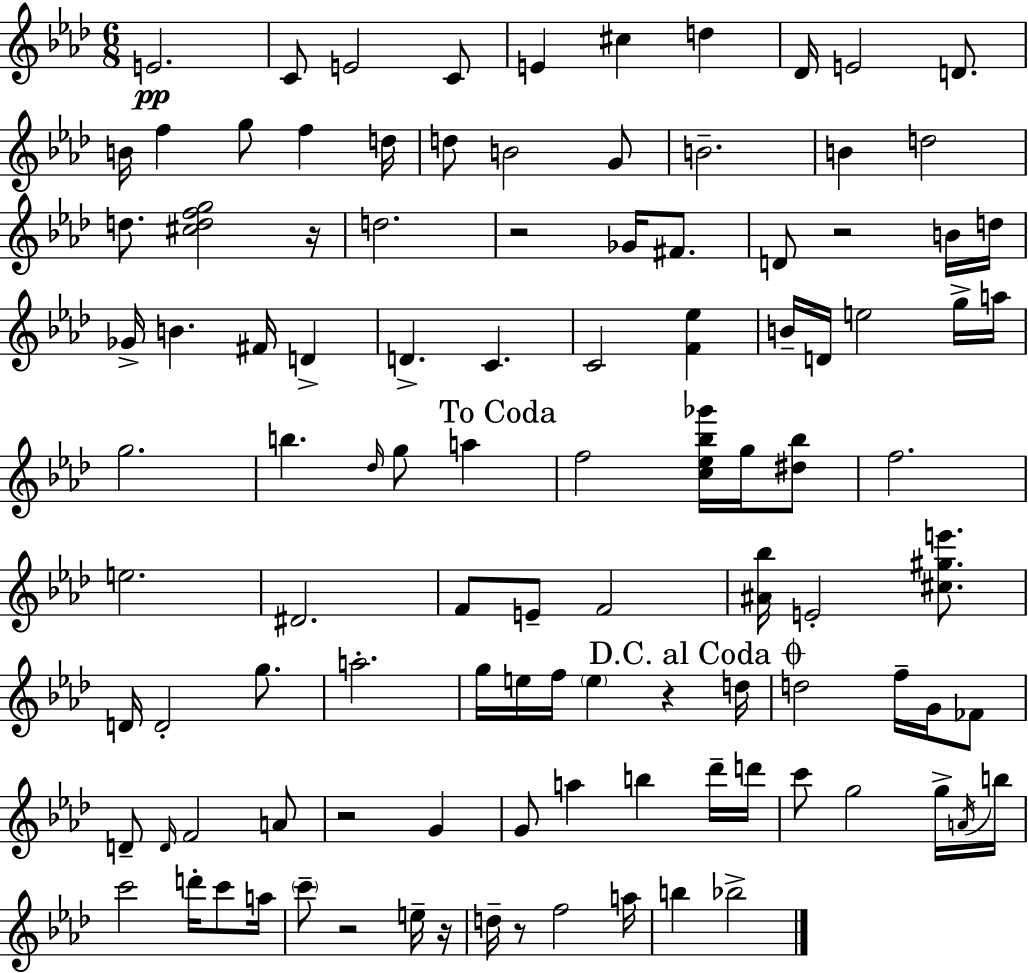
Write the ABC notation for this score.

X:1
T:
M:6/8
L:1/8
K:Fm
!pp!=E6 | C =E4 C | =E2 ^c2 =d2 | D/2 =E4 =D3/2 |
=B/2 f2 g f2 =d/2 | =d =B4 G | !tenuto!=B6 | =B2 =d4 |
=d3/2 [^c=dfg]4 z/2 | =d6 | z4 _G/2 ^F3/2 | =D z4 =B/2 =d/2 |
!accent!_G/2 =B3 ^F/2 !accent!=D2 | !accent!=D3 C3 | C4 [Fe]2 | !tenuto!=B/2 =D/2 =e4 !accent!g/2 =a/2 |
g6 | =b3 {d/2} g =a2 "^To Coda"| f4 [ceb_g']/2 =g/2 [^db] | f6 |
=e6 | ^D6 | F !tenuto!=E F4 | [^Ab]/2 .=E4 [^c^g=e']3/2 |
=D/2 .=D4 g3/2 | .=a6 | g/2 =e/2 f/2 =e2 z2 =d/2 "^D.C. al Coda"| !coda!=d4 !tenuto!f/2 G/2 _F |
!tenuto!=D {=D/2} F4 =A | z4 G2 | G =a2 =b2 !tenuto!d'/2 =d'/2 | c' g4 !accent!g/2 {/=A/2} =b/2 |
c'4 .=d'/2 c' =a/2 | !tenuto!c' z4 !tenuto!=e/2 z/2 | !tenuto!=d/2 z f4 =a/2 | =b2 !accent!_b4 |]